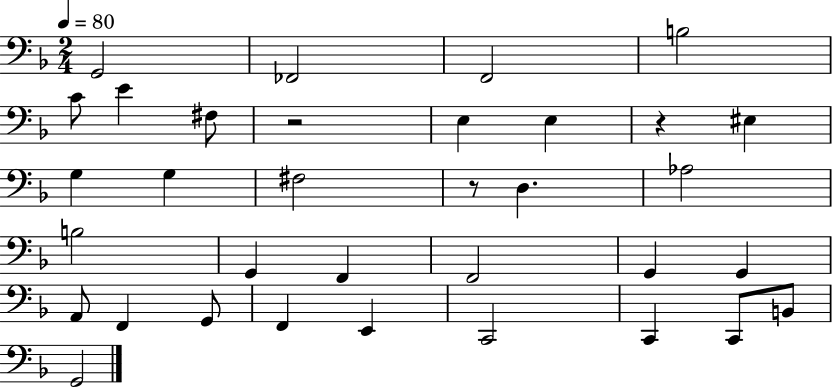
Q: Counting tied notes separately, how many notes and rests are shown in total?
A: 34